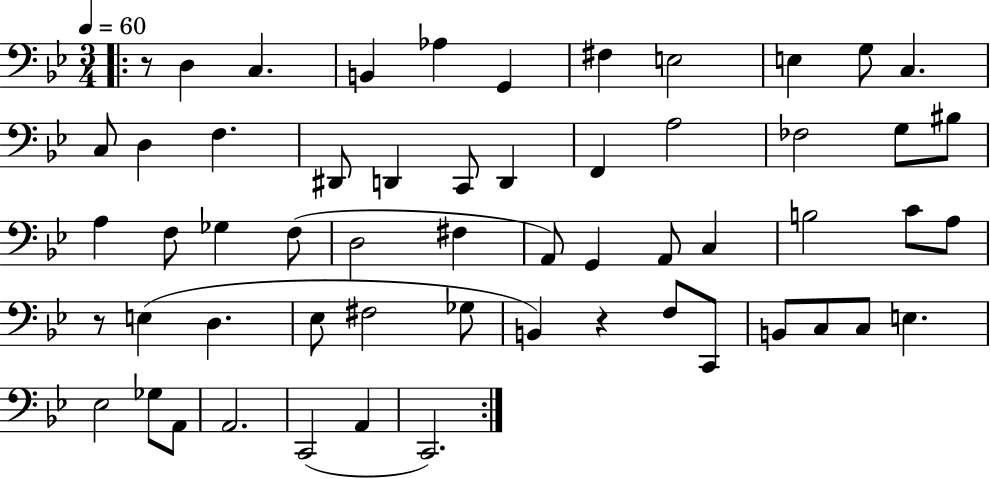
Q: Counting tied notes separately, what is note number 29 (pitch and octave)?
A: A2